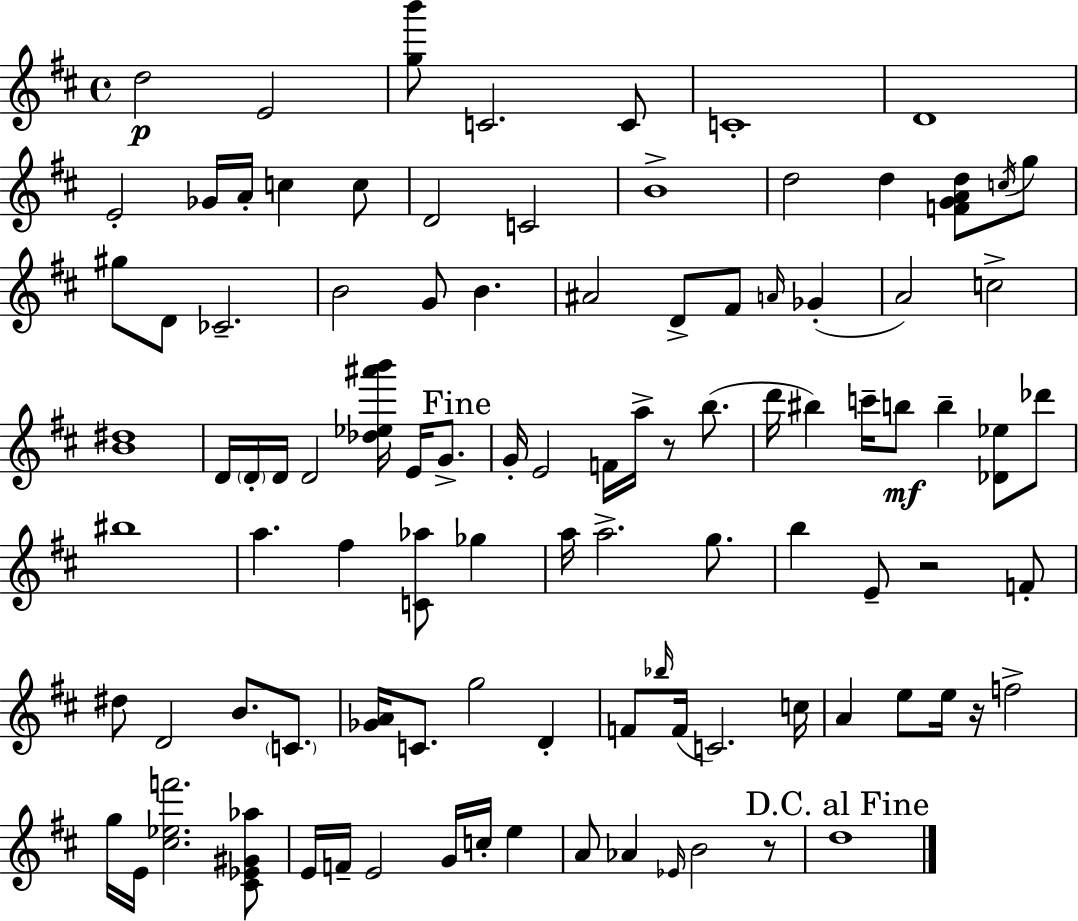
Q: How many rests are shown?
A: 4